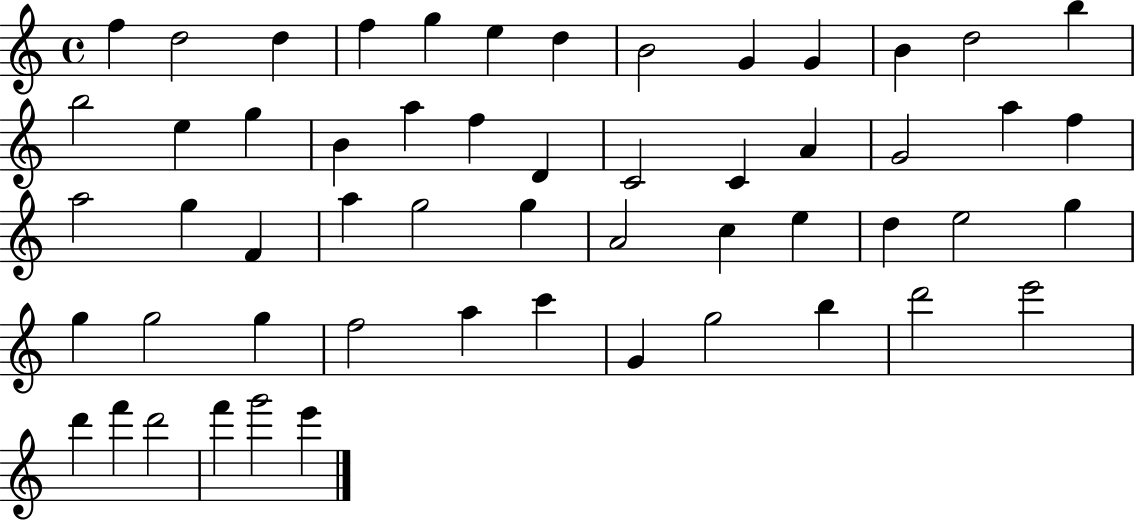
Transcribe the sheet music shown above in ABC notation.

X:1
T:
M:C
L:1/8
K:C
f2 d4 d2 | f2 g2 e2 d2 | B4 G2 G2 | B2 d4 b2 |
b4 e2 g2 | B2 a2 f2 D2 | C4 C2 A2 | G4 a2 f2 |
a4 g2 F2 | a2 g4 g2 | A4 c2 e2 | d2 e4 g2 |
g2 g4 g2 | f4 a2 c'2 | G2 g4 b2 | d'4 e'4 |
d'2 f'2 d'4 | f'2 g'4 e'2 |]